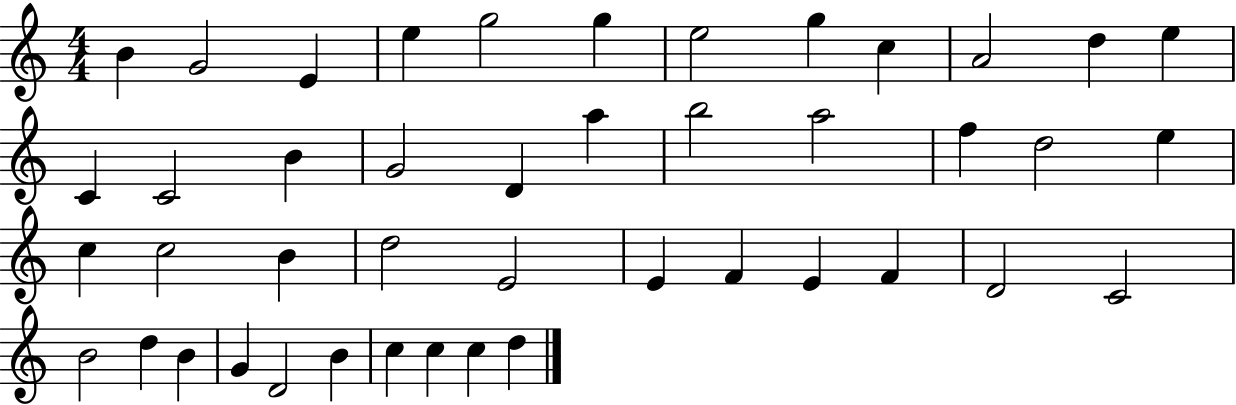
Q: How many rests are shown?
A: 0